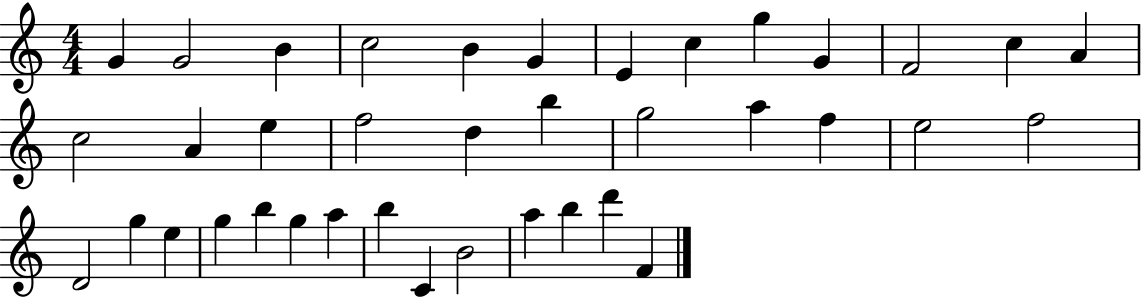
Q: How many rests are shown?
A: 0